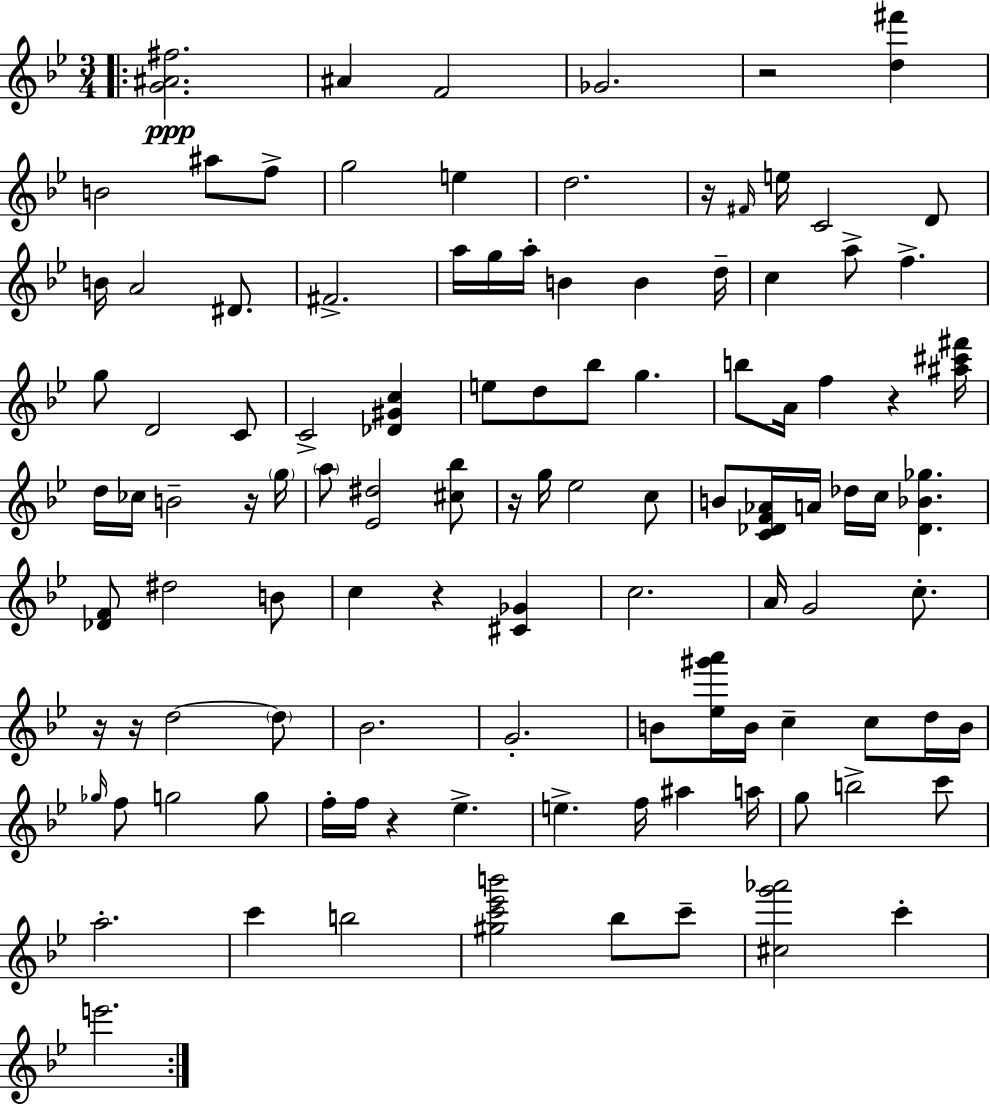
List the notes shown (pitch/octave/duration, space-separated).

[G4,A#4,F#5]/h. A#4/q F4/h Gb4/h. R/h [D5,F#6]/q B4/h A#5/e F5/e G5/h E5/q D5/h. R/s {F#4/s} E5/s C4/h D4/e B4/s A4/h D#4/e. F#4/h. A5/s G5/s A5/s B4/q B4/q D5/s C5/q A5/e F5/q. G5/e D4/h C4/e C4/h [Db4,G#4,C5]/q E5/e D5/e Bb5/e G5/q. B5/e A4/s F5/q R/q [A#5,C#6,F#6]/s D5/s Cb5/s B4/h R/s G5/s A5/e [Eb4,D#5]/h [C#5,Bb5]/e R/s G5/s Eb5/h C5/e B4/e [C4,Db4,F4,Ab4]/s A4/s Db5/s C5/s [Db4,Bb4,Gb5]/q. [Db4,F4]/e D#5/h B4/e C5/q R/q [C#4,Gb4]/q C5/h. A4/s G4/h C5/e. R/s R/s D5/h D5/e Bb4/h. G4/h. B4/e [Eb5,G#6,A6]/s B4/s C5/q C5/e D5/s B4/s {Gb5/s} F5/e G5/h G5/e F5/s F5/s R/q Eb5/q. E5/q. F5/s A#5/q A5/s G5/e B5/h C6/e A5/h. C6/q B5/h [G#5,C6,Eb6,B6]/h Bb5/e C6/e [C#5,G6,Ab6]/h C6/q E6/h.